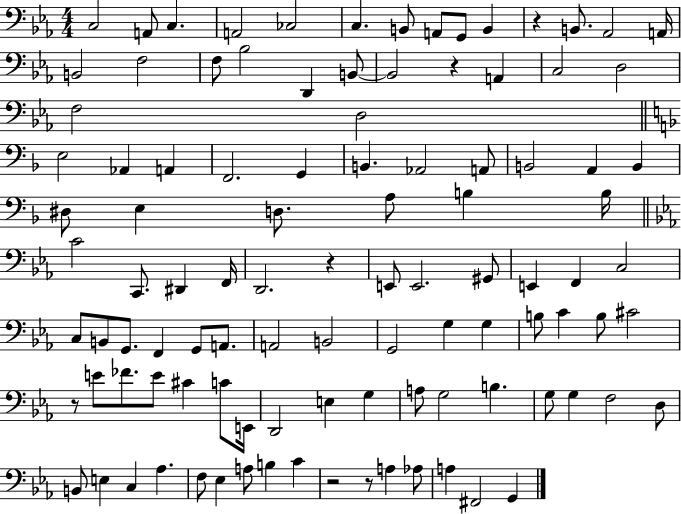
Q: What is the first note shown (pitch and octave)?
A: C3